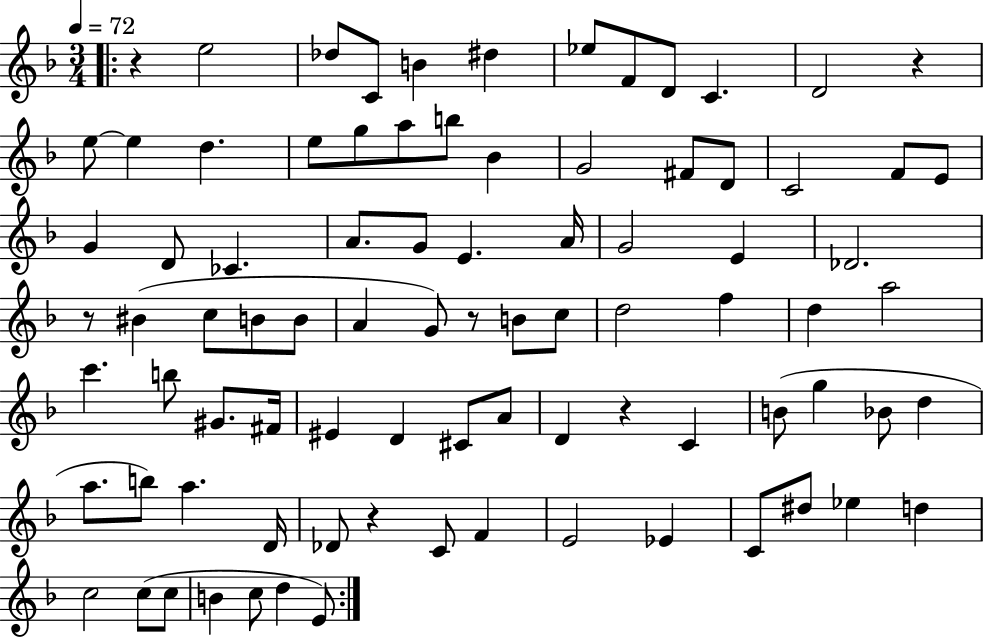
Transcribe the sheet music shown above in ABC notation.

X:1
T:
M:3/4
L:1/8
Q:1/4=72
K:F
|: z2 e4 | _d C =B2 ^d2 | _e F D C3 | D4 z2 |
e- e2 d3 | e g a =b _B2 | G4 ^F D | C4 F E |
G2 D _C3 | A3/2 G E3 A/2 | G4 E2 | _D6 |
z (^B2 c =B =B | A2 G) z =B c | d4 f2 | d2 a4 |
c'3 =b ^G3/2 ^F/2 | ^E2 D2 ^C A | D2 z2 C2 | (=B g2 _B d2 |
a3/2 =b) a3 D/2 | _D z2 C F2 | E4 _E2 | C ^d _e2 =d2 |
c4 (c c | =B2 c d2 E) :|